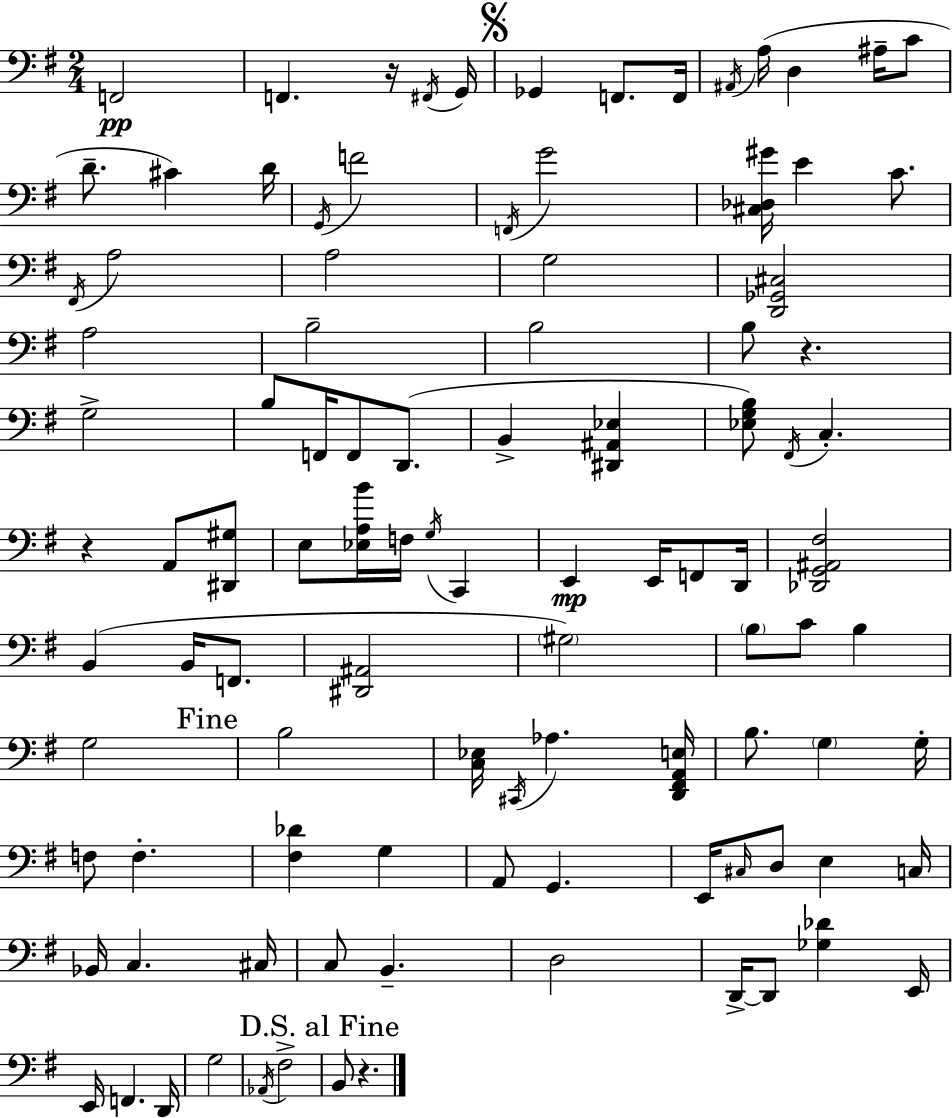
F2/h F2/q. R/s {F#2/s} G2/s Gb2/q F2/e. F2/s {A#2/s} A3/s D3/q A#3/s C4/e D4/e. C#4/q D4/s {G2/s} F4/h {F2/s} G4/h [C#3,Db3,G#4]/s E4/q C4/e. {F#2/s} A3/h A3/h G3/h [D2,Gb2,C#3]/h A3/h B3/h B3/h B3/e R/q. G3/h B3/e F2/s F2/e D2/e. B2/q [D#2,A#2,Eb3]/q [Eb3,G3,B3]/e {F#2/s} C3/q. R/q A2/e [D#2,G#3]/e E3/e [Eb3,A3,B4]/s F3/s {G3/s} C2/q E2/q E2/s F2/e D2/s [Db2,G2,A#2,F#3]/h B2/q B2/s F2/e. [D#2,A#2]/h G#3/h B3/e C4/e B3/q G3/h B3/h [C3,Eb3]/s {C#2/s} Ab3/q. [D2,F#2,A2,E3]/s B3/e. G3/q G3/s F3/e F3/q. [F#3,Db4]/q G3/q A2/e G2/q. E2/s {C#3/s} D3/e E3/q C3/s Bb2/s C3/q. C#3/s C3/e B2/q. D3/h D2/s D2/e [Gb3,Db4]/q E2/s E2/s F2/q. D2/s G3/h {Ab2/s} F#3/h B2/e R/q.